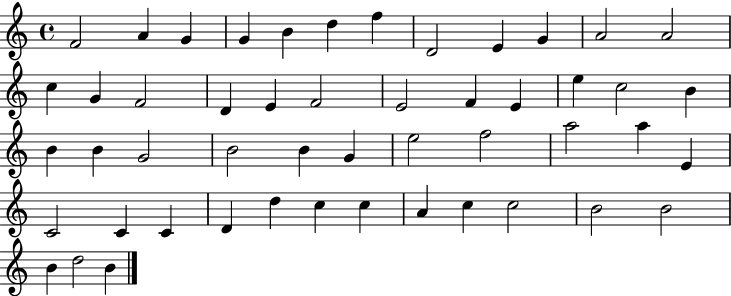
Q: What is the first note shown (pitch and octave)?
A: F4